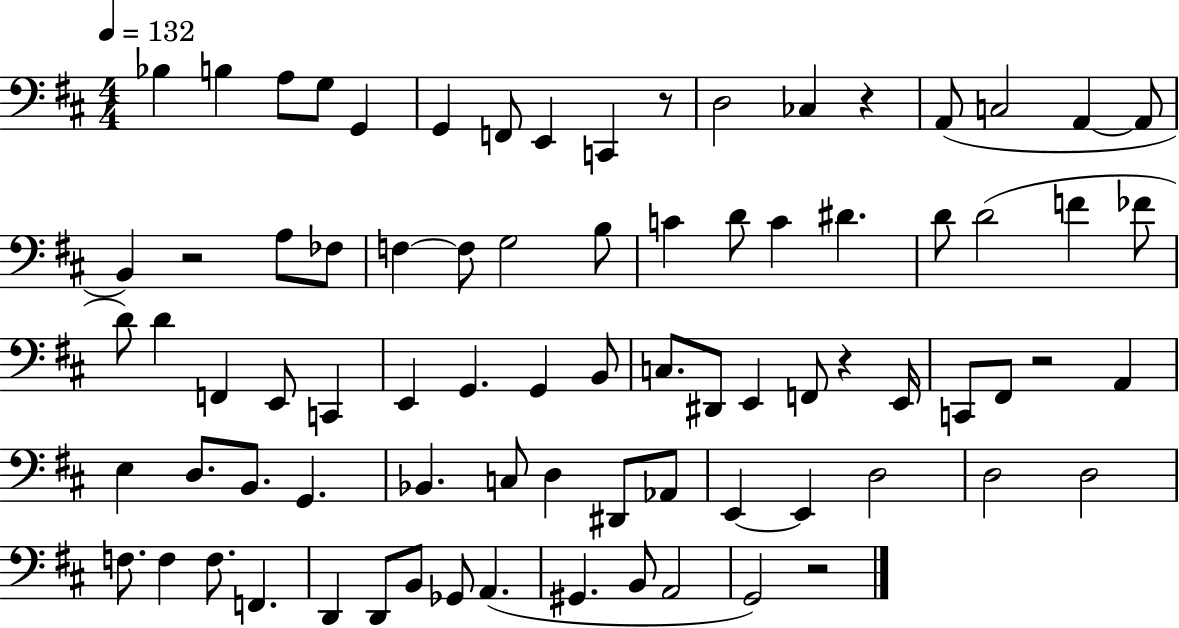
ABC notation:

X:1
T:
M:4/4
L:1/8
Q:1/4=132
K:D clef=bass
_B,2 =B,2 A, G, G,,2 | G,,2 =F,, E,,2 =C,,2 z | D,4 _C,2 z2 | (A,, =C,4 A,,2- A,, |
B,,2) z4 A, _F, | =F,2- =F, G,4 B, | =C2 D =C2 ^D3 | D (D4 =F2 _F |
D) D2 =F,,2 E,, =C,,2 | E,,2 G,,3 G,,2 B,, | =C,3/2 ^D,, E,,2 =F,, z2 E,,/2 | =C,, F,, z4 A,,2 |
E,2 D,3/2 B,,3/2 G,,3 | _B,,3 =C, D,2 ^D,, _A,, | E,,2- E,,2 D,4 | D,4 D,4 |
=F,3/2 =F,2 =F,3/2 =F,,3 | D,,2 D,, B,, _G,, (A,,3 | ^G,,3 B,, A,,4 | G,,4) z4 |]